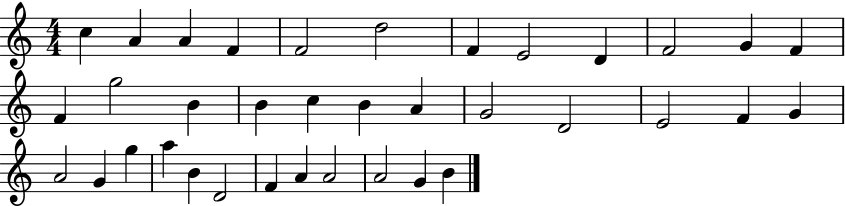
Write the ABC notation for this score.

X:1
T:
M:4/4
L:1/8
K:C
c2 A2 A2 F2 | F4 d4 | F2 E4 D2 | F4 G2 F2 |
F2 g4 B2 | B2 c2 B2 A2 | G4 D4 | E4 F2 G2 |
A4 G2 g2 | a2 B2 D4 | F2 A2 A4 | A4 G2 B2 |]